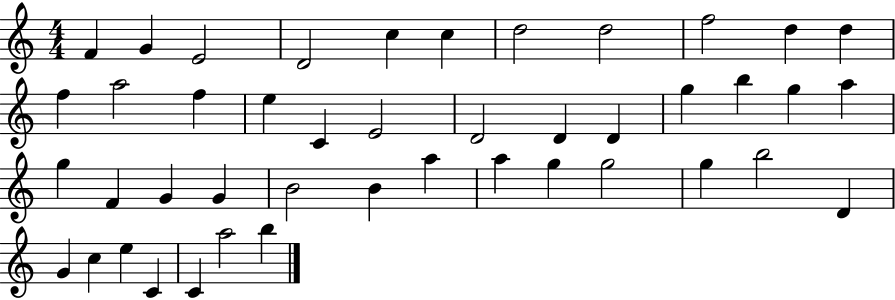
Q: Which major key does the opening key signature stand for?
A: C major